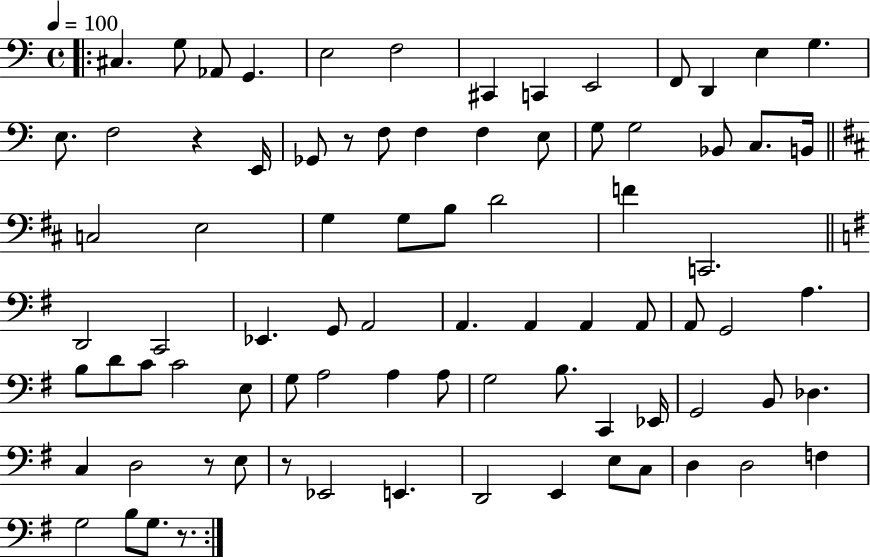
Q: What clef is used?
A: bass